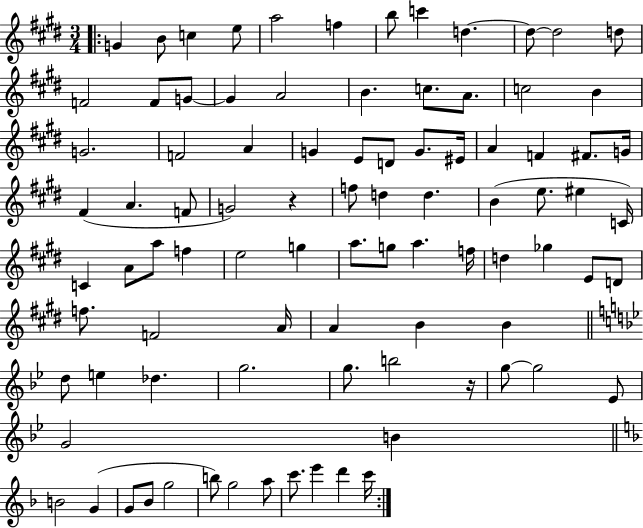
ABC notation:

X:1
T:
M:3/4
L:1/8
K:E
|: =G2 B =c2 e | a4 =f2 | b =c'2 =d3- | =d- =d4 =d |
=F4 =F =G- | =G2 A4 | B3 =c3/2 A3/2 | =c4 B2 |
=G6 | =F4 A2 | =G2 E =D =G3/2 ^E/2 | A2 =F2 ^F3/2 =G/2 |
(F2 A3 =F | =G4) z2 | =f =d2 =d3 | (B2 e3/2 ^e2 =C/2) |
=C2 A a =f2 | e4 =g2 | a3/2 =g a3 =f/2 | =d2 _g2 E =D |
=f3/2 =F4 A/2 | A2 B2 B2 ||
K:Gm
d =e2 _d3 | g6 | g3/2 =b4 z/2 | g- g4 E |
G4 =B2 ||
K:Dm
=B4 (G2 | G B g4 | =b) g4 a | c'3/2 e'2 d'2 c'/2 :|